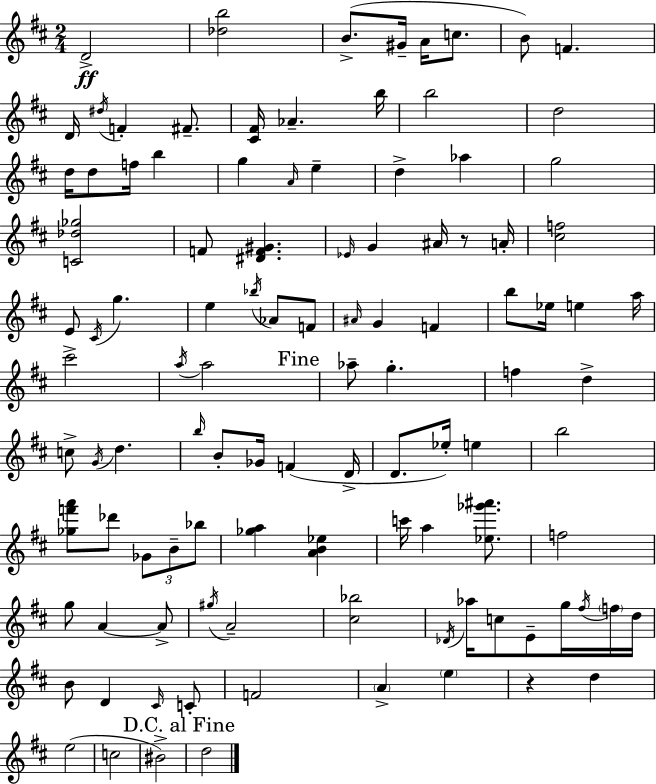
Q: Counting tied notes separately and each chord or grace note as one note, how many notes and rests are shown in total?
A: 107